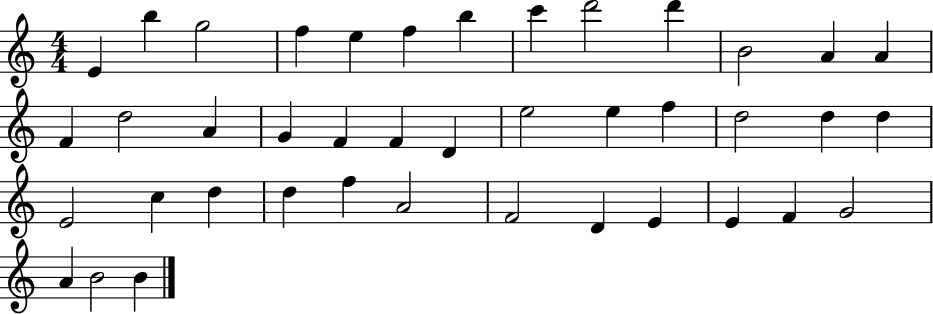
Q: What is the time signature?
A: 4/4